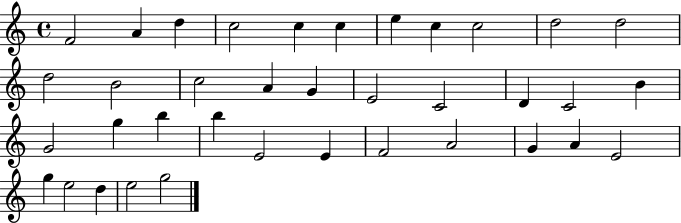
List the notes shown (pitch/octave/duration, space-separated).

F4/h A4/q D5/q C5/h C5/q C5/q E5/q C5/q C5/h D5/h D5/h D5/h B4/h C5/h A4/q G4/q E4/h C4/h D4/q C4/h B4/q G4/h G5/q B5/q B5/q E4/h E4/q F4/h A4/h G4/q A4/q E4/h G5/q E5/h D5/q E5/h G5/h